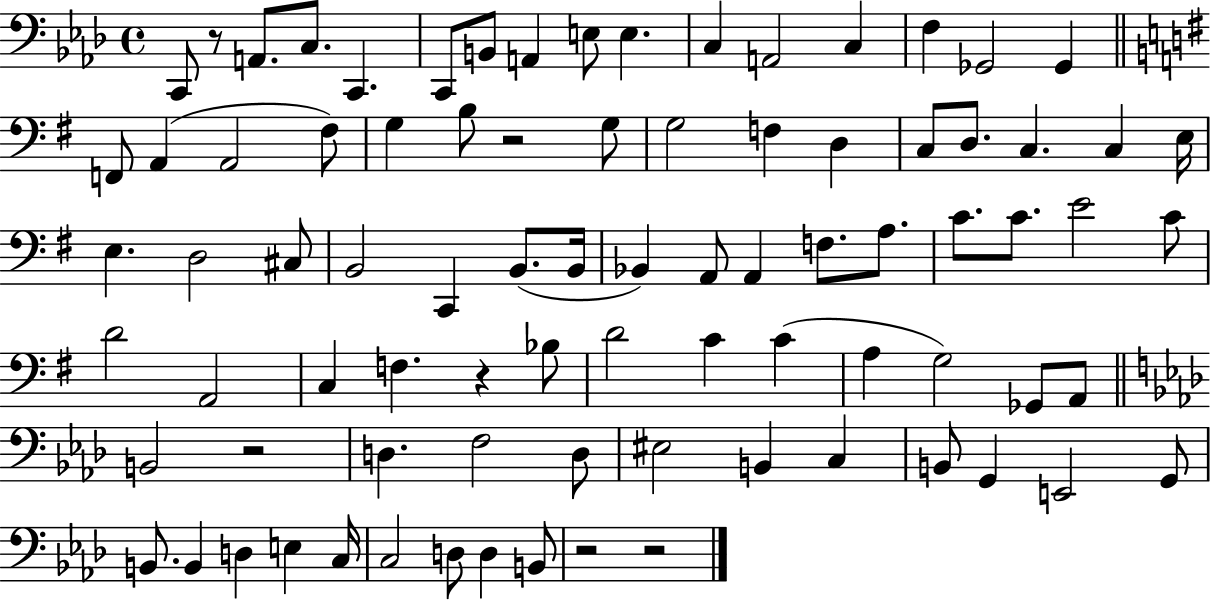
C2/e R/e A2/e. C3/e. C2/q. C2/e B2/e A2/q E3/e E3/q. C3/q A2/h C3/q F3/q Gb2/h Gb2/q F2/e A2/q A2/h F#3/e G3/q B3/e R/h G3/e G3/h F3/q D3/q C3/e D3/e. C3/q. C3/q E3/s E3/q. D3/h C#3/e B2/h C2/q B2/e. B2/s Bb2/q A2/e A2/q F3/e. A3/e. C4/e. C4/e. E4/h C4/e D4/h A2/h C3/q F3/q. R/q Bb3/e D4/h C4/q C4/q A3/q G3/h Gb2/e A2/e B2/h R/h D3/q. F3/h D3/e E#3/h B2/q C3/q B2/e G2/q E2/h G2/e B2/e. B2/q D3/q E3/q C3/s C3/h D3/e D3/q B2/e R/h R/h